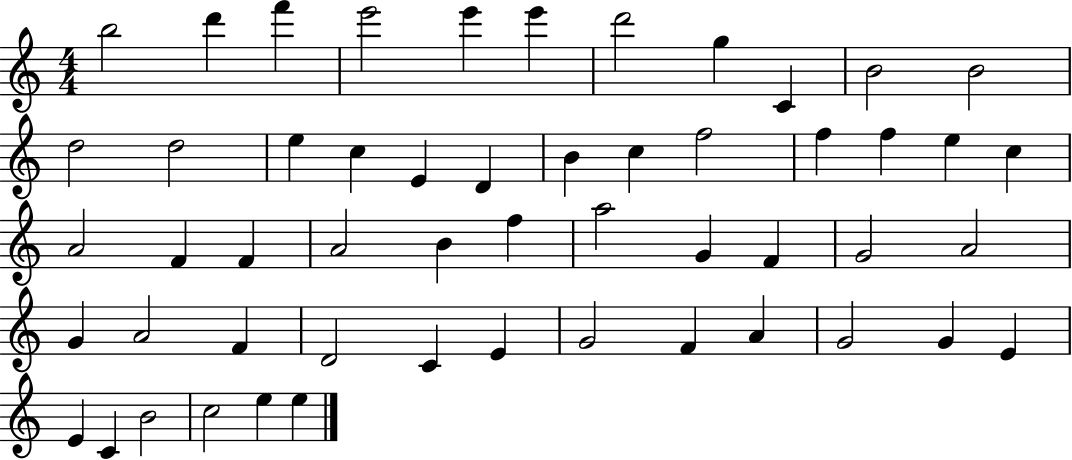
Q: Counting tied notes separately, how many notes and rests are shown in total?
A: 53